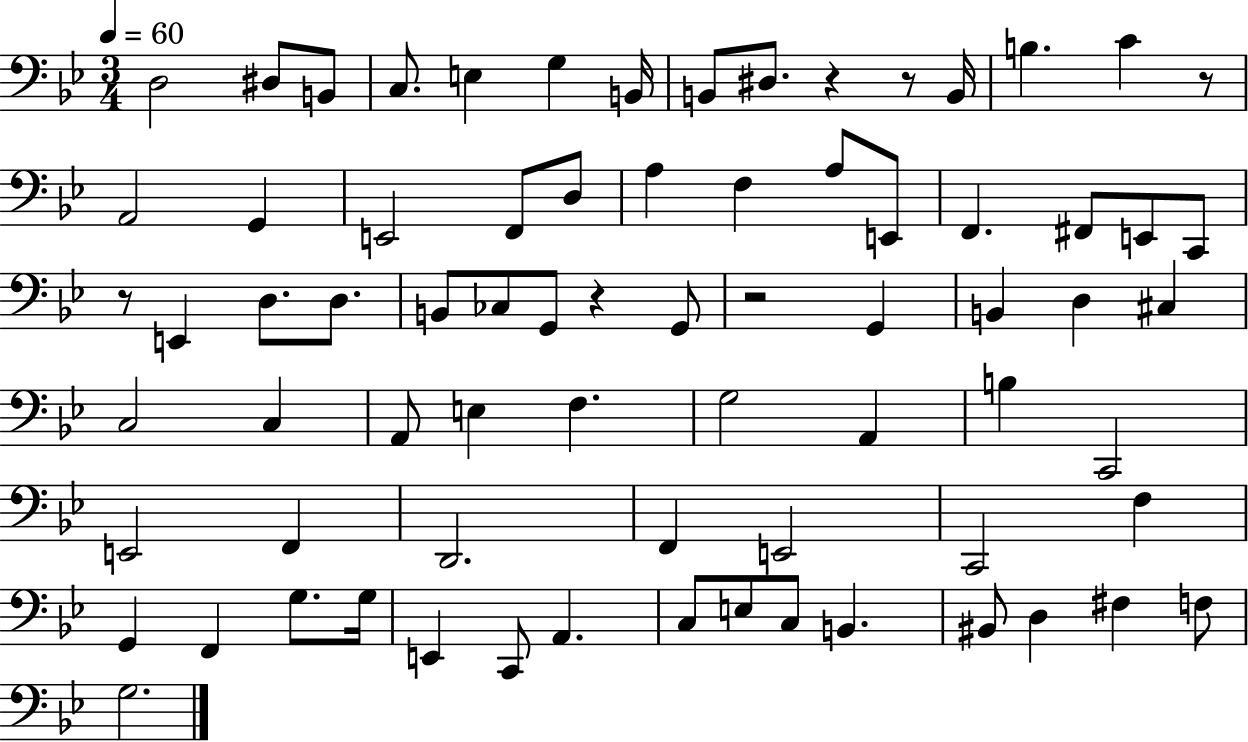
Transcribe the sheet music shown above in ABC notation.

X:1
T:
M:3/4
L:1/8
Q:1/4=60
K:Bb clef=bass
D,4 ^D, =B,, | C,3/2 =E,2 G,2 =B,,/2 | =B,, ^D,3/2 z2 z =B,,/2 | =B,3 C2 z |
A,,4 G,,2 | =E,,4 F,, D, | A,2 F,2 A, =E,, | F,,3 ^F,, =E,, C,, |
z =E,,2 D,3/2 D,3/2 | =B,, _C, G,, z2 G,, | z4 G,,2 | =B,,2 D,2 ^C,2 |
C,4 C,2 | A,, =E,2 F,3 | G,4 A,,2 | =B,2 C,,4 |
=E,,4 F,,2 | D,,6 | F,,2 =E,,4 | C,,4 F,2 |
G,,2 F,,2 G,3/2 G,/2 | =E,,2 C,, A,,3 | C, =E, C, =B,,3 | ^B,, D,2 ^F,2 =F, |
G,6 |]